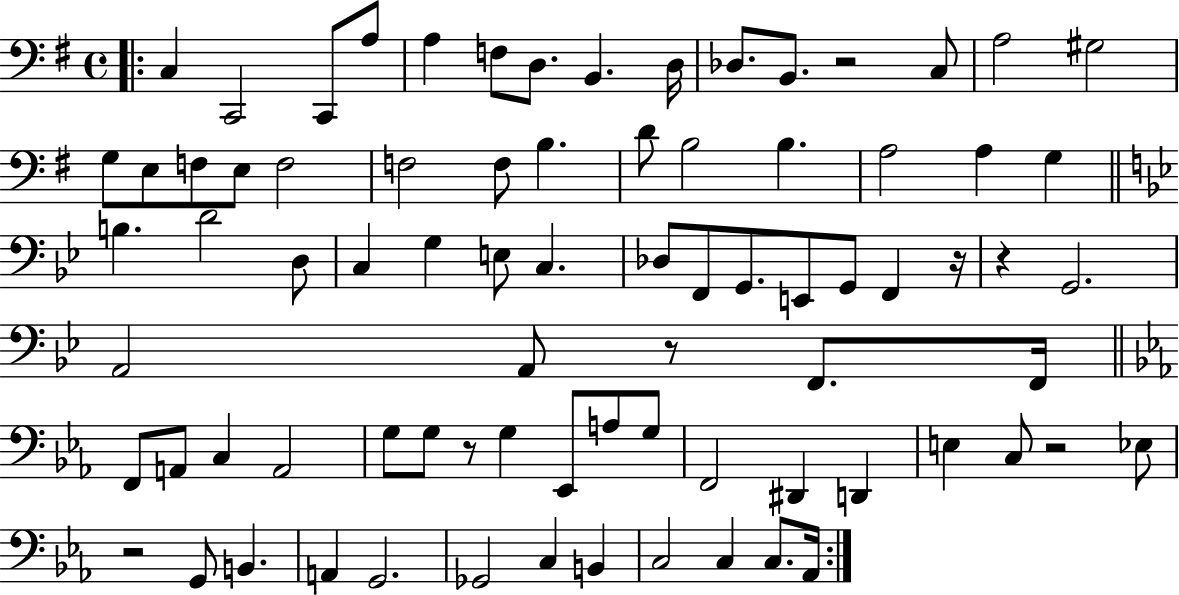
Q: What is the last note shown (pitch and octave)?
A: Ab2